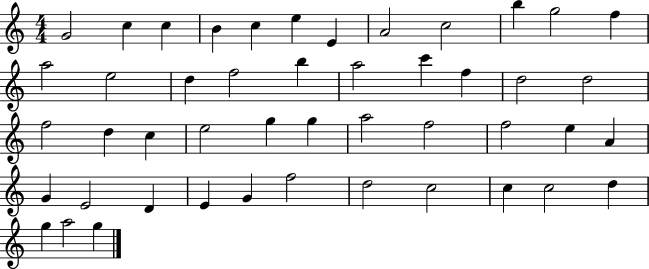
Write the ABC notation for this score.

X:1
T:
M:4/4
L:1/8
K:C
G4 c2 c2 | B2 c2 e2 E2 | A4 c4 | b2 g4 f2 |
a4 e4 | d2 f4 b2 | a4 c'2 f2 | d4 d4 |
f4 d2 c2 | e4 g2 g2 | a4 f4 | f4 e2 A2 |
G2 E4 D2 | E2 G2 f4 | d4 c4 | c2 c4 d2 |
g2 a4 g2 |]